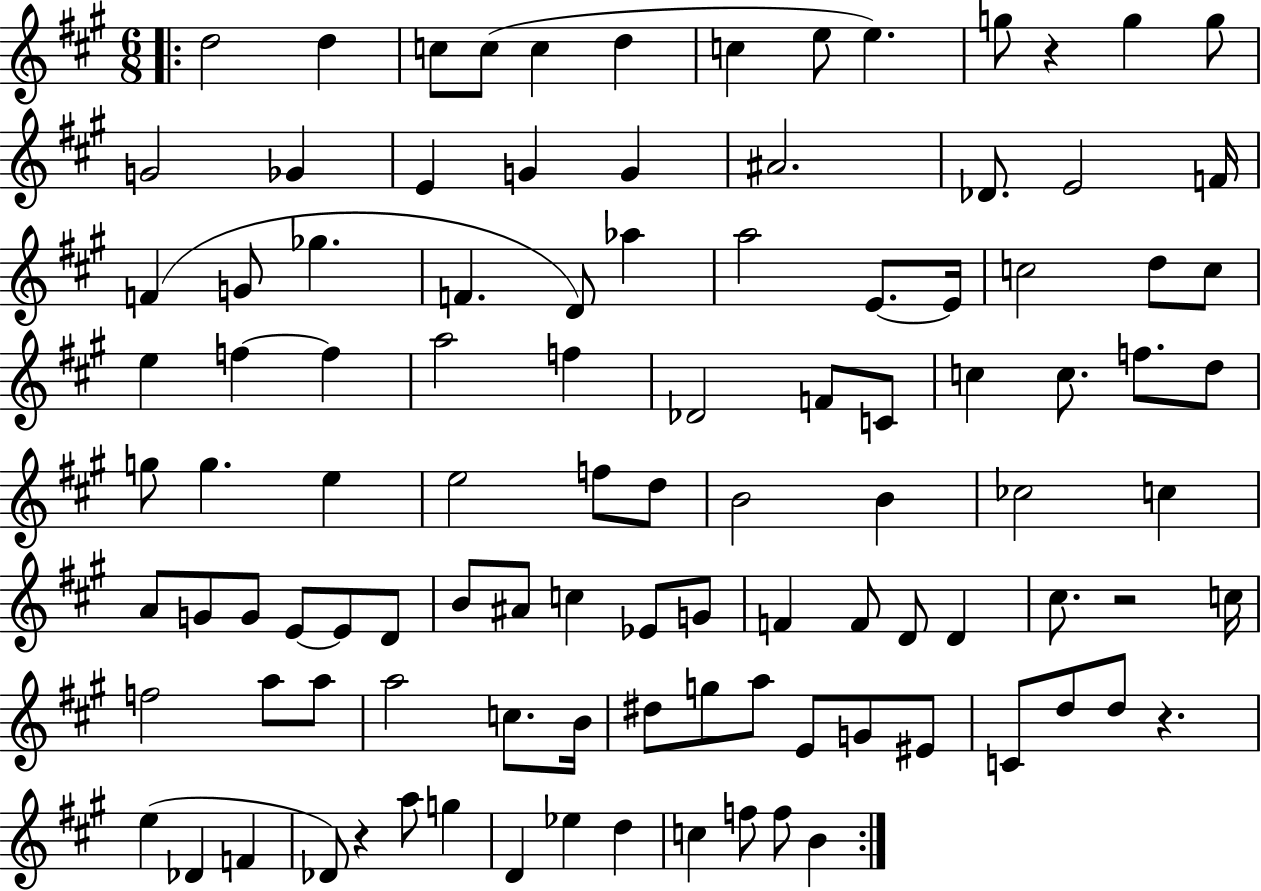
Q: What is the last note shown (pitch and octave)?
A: B4